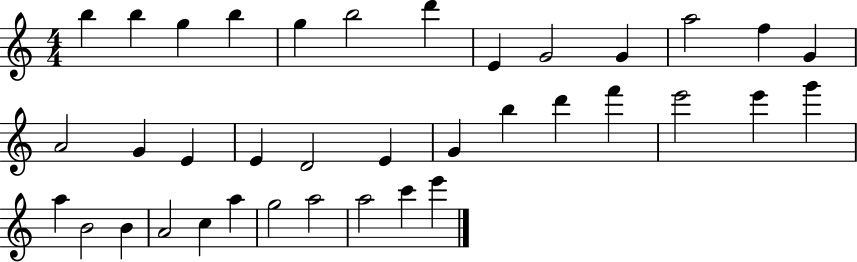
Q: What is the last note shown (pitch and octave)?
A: E6